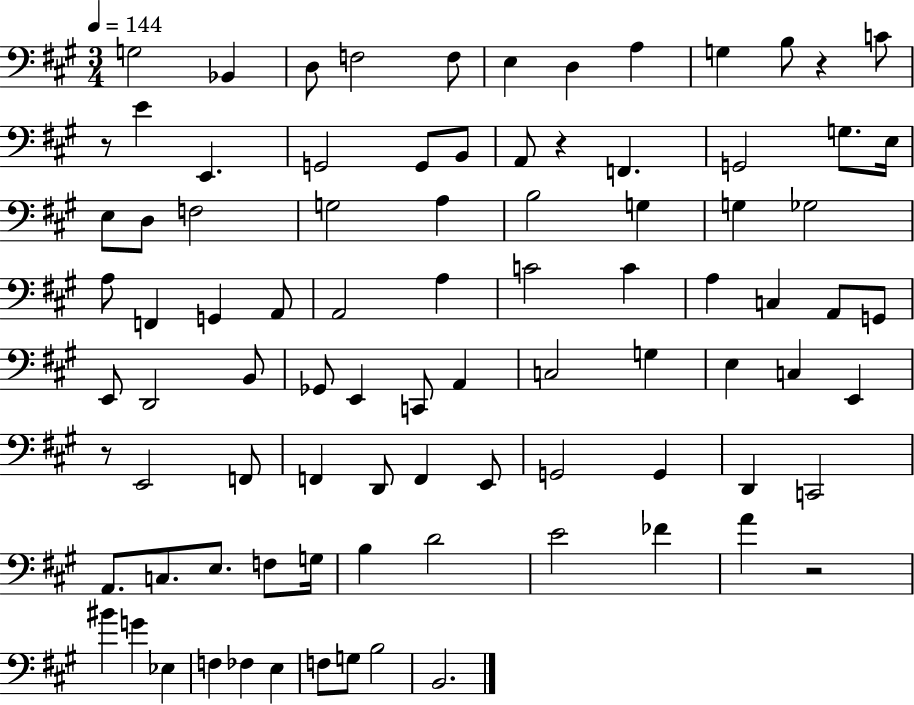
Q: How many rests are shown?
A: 5